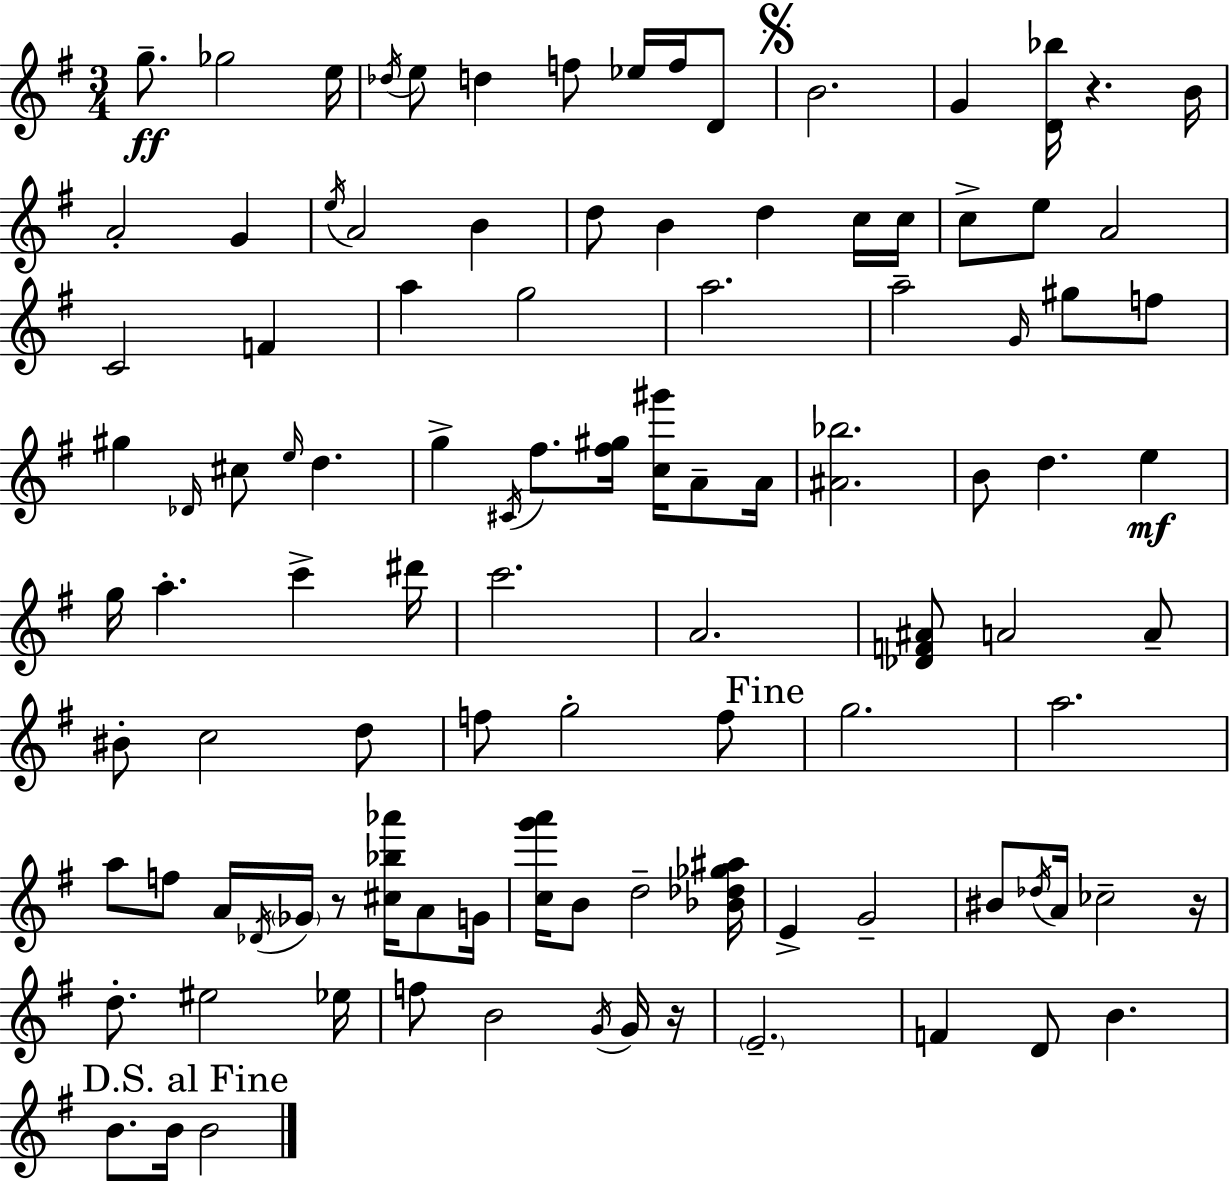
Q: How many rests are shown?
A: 4